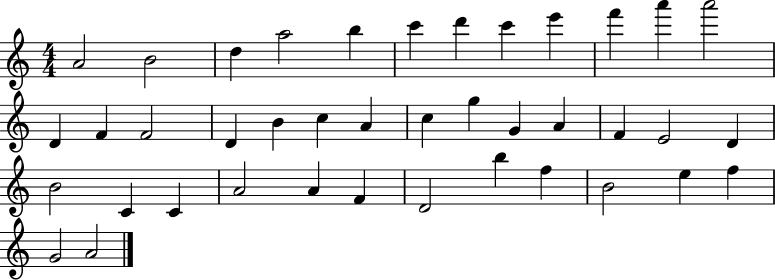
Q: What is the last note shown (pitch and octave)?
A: A4